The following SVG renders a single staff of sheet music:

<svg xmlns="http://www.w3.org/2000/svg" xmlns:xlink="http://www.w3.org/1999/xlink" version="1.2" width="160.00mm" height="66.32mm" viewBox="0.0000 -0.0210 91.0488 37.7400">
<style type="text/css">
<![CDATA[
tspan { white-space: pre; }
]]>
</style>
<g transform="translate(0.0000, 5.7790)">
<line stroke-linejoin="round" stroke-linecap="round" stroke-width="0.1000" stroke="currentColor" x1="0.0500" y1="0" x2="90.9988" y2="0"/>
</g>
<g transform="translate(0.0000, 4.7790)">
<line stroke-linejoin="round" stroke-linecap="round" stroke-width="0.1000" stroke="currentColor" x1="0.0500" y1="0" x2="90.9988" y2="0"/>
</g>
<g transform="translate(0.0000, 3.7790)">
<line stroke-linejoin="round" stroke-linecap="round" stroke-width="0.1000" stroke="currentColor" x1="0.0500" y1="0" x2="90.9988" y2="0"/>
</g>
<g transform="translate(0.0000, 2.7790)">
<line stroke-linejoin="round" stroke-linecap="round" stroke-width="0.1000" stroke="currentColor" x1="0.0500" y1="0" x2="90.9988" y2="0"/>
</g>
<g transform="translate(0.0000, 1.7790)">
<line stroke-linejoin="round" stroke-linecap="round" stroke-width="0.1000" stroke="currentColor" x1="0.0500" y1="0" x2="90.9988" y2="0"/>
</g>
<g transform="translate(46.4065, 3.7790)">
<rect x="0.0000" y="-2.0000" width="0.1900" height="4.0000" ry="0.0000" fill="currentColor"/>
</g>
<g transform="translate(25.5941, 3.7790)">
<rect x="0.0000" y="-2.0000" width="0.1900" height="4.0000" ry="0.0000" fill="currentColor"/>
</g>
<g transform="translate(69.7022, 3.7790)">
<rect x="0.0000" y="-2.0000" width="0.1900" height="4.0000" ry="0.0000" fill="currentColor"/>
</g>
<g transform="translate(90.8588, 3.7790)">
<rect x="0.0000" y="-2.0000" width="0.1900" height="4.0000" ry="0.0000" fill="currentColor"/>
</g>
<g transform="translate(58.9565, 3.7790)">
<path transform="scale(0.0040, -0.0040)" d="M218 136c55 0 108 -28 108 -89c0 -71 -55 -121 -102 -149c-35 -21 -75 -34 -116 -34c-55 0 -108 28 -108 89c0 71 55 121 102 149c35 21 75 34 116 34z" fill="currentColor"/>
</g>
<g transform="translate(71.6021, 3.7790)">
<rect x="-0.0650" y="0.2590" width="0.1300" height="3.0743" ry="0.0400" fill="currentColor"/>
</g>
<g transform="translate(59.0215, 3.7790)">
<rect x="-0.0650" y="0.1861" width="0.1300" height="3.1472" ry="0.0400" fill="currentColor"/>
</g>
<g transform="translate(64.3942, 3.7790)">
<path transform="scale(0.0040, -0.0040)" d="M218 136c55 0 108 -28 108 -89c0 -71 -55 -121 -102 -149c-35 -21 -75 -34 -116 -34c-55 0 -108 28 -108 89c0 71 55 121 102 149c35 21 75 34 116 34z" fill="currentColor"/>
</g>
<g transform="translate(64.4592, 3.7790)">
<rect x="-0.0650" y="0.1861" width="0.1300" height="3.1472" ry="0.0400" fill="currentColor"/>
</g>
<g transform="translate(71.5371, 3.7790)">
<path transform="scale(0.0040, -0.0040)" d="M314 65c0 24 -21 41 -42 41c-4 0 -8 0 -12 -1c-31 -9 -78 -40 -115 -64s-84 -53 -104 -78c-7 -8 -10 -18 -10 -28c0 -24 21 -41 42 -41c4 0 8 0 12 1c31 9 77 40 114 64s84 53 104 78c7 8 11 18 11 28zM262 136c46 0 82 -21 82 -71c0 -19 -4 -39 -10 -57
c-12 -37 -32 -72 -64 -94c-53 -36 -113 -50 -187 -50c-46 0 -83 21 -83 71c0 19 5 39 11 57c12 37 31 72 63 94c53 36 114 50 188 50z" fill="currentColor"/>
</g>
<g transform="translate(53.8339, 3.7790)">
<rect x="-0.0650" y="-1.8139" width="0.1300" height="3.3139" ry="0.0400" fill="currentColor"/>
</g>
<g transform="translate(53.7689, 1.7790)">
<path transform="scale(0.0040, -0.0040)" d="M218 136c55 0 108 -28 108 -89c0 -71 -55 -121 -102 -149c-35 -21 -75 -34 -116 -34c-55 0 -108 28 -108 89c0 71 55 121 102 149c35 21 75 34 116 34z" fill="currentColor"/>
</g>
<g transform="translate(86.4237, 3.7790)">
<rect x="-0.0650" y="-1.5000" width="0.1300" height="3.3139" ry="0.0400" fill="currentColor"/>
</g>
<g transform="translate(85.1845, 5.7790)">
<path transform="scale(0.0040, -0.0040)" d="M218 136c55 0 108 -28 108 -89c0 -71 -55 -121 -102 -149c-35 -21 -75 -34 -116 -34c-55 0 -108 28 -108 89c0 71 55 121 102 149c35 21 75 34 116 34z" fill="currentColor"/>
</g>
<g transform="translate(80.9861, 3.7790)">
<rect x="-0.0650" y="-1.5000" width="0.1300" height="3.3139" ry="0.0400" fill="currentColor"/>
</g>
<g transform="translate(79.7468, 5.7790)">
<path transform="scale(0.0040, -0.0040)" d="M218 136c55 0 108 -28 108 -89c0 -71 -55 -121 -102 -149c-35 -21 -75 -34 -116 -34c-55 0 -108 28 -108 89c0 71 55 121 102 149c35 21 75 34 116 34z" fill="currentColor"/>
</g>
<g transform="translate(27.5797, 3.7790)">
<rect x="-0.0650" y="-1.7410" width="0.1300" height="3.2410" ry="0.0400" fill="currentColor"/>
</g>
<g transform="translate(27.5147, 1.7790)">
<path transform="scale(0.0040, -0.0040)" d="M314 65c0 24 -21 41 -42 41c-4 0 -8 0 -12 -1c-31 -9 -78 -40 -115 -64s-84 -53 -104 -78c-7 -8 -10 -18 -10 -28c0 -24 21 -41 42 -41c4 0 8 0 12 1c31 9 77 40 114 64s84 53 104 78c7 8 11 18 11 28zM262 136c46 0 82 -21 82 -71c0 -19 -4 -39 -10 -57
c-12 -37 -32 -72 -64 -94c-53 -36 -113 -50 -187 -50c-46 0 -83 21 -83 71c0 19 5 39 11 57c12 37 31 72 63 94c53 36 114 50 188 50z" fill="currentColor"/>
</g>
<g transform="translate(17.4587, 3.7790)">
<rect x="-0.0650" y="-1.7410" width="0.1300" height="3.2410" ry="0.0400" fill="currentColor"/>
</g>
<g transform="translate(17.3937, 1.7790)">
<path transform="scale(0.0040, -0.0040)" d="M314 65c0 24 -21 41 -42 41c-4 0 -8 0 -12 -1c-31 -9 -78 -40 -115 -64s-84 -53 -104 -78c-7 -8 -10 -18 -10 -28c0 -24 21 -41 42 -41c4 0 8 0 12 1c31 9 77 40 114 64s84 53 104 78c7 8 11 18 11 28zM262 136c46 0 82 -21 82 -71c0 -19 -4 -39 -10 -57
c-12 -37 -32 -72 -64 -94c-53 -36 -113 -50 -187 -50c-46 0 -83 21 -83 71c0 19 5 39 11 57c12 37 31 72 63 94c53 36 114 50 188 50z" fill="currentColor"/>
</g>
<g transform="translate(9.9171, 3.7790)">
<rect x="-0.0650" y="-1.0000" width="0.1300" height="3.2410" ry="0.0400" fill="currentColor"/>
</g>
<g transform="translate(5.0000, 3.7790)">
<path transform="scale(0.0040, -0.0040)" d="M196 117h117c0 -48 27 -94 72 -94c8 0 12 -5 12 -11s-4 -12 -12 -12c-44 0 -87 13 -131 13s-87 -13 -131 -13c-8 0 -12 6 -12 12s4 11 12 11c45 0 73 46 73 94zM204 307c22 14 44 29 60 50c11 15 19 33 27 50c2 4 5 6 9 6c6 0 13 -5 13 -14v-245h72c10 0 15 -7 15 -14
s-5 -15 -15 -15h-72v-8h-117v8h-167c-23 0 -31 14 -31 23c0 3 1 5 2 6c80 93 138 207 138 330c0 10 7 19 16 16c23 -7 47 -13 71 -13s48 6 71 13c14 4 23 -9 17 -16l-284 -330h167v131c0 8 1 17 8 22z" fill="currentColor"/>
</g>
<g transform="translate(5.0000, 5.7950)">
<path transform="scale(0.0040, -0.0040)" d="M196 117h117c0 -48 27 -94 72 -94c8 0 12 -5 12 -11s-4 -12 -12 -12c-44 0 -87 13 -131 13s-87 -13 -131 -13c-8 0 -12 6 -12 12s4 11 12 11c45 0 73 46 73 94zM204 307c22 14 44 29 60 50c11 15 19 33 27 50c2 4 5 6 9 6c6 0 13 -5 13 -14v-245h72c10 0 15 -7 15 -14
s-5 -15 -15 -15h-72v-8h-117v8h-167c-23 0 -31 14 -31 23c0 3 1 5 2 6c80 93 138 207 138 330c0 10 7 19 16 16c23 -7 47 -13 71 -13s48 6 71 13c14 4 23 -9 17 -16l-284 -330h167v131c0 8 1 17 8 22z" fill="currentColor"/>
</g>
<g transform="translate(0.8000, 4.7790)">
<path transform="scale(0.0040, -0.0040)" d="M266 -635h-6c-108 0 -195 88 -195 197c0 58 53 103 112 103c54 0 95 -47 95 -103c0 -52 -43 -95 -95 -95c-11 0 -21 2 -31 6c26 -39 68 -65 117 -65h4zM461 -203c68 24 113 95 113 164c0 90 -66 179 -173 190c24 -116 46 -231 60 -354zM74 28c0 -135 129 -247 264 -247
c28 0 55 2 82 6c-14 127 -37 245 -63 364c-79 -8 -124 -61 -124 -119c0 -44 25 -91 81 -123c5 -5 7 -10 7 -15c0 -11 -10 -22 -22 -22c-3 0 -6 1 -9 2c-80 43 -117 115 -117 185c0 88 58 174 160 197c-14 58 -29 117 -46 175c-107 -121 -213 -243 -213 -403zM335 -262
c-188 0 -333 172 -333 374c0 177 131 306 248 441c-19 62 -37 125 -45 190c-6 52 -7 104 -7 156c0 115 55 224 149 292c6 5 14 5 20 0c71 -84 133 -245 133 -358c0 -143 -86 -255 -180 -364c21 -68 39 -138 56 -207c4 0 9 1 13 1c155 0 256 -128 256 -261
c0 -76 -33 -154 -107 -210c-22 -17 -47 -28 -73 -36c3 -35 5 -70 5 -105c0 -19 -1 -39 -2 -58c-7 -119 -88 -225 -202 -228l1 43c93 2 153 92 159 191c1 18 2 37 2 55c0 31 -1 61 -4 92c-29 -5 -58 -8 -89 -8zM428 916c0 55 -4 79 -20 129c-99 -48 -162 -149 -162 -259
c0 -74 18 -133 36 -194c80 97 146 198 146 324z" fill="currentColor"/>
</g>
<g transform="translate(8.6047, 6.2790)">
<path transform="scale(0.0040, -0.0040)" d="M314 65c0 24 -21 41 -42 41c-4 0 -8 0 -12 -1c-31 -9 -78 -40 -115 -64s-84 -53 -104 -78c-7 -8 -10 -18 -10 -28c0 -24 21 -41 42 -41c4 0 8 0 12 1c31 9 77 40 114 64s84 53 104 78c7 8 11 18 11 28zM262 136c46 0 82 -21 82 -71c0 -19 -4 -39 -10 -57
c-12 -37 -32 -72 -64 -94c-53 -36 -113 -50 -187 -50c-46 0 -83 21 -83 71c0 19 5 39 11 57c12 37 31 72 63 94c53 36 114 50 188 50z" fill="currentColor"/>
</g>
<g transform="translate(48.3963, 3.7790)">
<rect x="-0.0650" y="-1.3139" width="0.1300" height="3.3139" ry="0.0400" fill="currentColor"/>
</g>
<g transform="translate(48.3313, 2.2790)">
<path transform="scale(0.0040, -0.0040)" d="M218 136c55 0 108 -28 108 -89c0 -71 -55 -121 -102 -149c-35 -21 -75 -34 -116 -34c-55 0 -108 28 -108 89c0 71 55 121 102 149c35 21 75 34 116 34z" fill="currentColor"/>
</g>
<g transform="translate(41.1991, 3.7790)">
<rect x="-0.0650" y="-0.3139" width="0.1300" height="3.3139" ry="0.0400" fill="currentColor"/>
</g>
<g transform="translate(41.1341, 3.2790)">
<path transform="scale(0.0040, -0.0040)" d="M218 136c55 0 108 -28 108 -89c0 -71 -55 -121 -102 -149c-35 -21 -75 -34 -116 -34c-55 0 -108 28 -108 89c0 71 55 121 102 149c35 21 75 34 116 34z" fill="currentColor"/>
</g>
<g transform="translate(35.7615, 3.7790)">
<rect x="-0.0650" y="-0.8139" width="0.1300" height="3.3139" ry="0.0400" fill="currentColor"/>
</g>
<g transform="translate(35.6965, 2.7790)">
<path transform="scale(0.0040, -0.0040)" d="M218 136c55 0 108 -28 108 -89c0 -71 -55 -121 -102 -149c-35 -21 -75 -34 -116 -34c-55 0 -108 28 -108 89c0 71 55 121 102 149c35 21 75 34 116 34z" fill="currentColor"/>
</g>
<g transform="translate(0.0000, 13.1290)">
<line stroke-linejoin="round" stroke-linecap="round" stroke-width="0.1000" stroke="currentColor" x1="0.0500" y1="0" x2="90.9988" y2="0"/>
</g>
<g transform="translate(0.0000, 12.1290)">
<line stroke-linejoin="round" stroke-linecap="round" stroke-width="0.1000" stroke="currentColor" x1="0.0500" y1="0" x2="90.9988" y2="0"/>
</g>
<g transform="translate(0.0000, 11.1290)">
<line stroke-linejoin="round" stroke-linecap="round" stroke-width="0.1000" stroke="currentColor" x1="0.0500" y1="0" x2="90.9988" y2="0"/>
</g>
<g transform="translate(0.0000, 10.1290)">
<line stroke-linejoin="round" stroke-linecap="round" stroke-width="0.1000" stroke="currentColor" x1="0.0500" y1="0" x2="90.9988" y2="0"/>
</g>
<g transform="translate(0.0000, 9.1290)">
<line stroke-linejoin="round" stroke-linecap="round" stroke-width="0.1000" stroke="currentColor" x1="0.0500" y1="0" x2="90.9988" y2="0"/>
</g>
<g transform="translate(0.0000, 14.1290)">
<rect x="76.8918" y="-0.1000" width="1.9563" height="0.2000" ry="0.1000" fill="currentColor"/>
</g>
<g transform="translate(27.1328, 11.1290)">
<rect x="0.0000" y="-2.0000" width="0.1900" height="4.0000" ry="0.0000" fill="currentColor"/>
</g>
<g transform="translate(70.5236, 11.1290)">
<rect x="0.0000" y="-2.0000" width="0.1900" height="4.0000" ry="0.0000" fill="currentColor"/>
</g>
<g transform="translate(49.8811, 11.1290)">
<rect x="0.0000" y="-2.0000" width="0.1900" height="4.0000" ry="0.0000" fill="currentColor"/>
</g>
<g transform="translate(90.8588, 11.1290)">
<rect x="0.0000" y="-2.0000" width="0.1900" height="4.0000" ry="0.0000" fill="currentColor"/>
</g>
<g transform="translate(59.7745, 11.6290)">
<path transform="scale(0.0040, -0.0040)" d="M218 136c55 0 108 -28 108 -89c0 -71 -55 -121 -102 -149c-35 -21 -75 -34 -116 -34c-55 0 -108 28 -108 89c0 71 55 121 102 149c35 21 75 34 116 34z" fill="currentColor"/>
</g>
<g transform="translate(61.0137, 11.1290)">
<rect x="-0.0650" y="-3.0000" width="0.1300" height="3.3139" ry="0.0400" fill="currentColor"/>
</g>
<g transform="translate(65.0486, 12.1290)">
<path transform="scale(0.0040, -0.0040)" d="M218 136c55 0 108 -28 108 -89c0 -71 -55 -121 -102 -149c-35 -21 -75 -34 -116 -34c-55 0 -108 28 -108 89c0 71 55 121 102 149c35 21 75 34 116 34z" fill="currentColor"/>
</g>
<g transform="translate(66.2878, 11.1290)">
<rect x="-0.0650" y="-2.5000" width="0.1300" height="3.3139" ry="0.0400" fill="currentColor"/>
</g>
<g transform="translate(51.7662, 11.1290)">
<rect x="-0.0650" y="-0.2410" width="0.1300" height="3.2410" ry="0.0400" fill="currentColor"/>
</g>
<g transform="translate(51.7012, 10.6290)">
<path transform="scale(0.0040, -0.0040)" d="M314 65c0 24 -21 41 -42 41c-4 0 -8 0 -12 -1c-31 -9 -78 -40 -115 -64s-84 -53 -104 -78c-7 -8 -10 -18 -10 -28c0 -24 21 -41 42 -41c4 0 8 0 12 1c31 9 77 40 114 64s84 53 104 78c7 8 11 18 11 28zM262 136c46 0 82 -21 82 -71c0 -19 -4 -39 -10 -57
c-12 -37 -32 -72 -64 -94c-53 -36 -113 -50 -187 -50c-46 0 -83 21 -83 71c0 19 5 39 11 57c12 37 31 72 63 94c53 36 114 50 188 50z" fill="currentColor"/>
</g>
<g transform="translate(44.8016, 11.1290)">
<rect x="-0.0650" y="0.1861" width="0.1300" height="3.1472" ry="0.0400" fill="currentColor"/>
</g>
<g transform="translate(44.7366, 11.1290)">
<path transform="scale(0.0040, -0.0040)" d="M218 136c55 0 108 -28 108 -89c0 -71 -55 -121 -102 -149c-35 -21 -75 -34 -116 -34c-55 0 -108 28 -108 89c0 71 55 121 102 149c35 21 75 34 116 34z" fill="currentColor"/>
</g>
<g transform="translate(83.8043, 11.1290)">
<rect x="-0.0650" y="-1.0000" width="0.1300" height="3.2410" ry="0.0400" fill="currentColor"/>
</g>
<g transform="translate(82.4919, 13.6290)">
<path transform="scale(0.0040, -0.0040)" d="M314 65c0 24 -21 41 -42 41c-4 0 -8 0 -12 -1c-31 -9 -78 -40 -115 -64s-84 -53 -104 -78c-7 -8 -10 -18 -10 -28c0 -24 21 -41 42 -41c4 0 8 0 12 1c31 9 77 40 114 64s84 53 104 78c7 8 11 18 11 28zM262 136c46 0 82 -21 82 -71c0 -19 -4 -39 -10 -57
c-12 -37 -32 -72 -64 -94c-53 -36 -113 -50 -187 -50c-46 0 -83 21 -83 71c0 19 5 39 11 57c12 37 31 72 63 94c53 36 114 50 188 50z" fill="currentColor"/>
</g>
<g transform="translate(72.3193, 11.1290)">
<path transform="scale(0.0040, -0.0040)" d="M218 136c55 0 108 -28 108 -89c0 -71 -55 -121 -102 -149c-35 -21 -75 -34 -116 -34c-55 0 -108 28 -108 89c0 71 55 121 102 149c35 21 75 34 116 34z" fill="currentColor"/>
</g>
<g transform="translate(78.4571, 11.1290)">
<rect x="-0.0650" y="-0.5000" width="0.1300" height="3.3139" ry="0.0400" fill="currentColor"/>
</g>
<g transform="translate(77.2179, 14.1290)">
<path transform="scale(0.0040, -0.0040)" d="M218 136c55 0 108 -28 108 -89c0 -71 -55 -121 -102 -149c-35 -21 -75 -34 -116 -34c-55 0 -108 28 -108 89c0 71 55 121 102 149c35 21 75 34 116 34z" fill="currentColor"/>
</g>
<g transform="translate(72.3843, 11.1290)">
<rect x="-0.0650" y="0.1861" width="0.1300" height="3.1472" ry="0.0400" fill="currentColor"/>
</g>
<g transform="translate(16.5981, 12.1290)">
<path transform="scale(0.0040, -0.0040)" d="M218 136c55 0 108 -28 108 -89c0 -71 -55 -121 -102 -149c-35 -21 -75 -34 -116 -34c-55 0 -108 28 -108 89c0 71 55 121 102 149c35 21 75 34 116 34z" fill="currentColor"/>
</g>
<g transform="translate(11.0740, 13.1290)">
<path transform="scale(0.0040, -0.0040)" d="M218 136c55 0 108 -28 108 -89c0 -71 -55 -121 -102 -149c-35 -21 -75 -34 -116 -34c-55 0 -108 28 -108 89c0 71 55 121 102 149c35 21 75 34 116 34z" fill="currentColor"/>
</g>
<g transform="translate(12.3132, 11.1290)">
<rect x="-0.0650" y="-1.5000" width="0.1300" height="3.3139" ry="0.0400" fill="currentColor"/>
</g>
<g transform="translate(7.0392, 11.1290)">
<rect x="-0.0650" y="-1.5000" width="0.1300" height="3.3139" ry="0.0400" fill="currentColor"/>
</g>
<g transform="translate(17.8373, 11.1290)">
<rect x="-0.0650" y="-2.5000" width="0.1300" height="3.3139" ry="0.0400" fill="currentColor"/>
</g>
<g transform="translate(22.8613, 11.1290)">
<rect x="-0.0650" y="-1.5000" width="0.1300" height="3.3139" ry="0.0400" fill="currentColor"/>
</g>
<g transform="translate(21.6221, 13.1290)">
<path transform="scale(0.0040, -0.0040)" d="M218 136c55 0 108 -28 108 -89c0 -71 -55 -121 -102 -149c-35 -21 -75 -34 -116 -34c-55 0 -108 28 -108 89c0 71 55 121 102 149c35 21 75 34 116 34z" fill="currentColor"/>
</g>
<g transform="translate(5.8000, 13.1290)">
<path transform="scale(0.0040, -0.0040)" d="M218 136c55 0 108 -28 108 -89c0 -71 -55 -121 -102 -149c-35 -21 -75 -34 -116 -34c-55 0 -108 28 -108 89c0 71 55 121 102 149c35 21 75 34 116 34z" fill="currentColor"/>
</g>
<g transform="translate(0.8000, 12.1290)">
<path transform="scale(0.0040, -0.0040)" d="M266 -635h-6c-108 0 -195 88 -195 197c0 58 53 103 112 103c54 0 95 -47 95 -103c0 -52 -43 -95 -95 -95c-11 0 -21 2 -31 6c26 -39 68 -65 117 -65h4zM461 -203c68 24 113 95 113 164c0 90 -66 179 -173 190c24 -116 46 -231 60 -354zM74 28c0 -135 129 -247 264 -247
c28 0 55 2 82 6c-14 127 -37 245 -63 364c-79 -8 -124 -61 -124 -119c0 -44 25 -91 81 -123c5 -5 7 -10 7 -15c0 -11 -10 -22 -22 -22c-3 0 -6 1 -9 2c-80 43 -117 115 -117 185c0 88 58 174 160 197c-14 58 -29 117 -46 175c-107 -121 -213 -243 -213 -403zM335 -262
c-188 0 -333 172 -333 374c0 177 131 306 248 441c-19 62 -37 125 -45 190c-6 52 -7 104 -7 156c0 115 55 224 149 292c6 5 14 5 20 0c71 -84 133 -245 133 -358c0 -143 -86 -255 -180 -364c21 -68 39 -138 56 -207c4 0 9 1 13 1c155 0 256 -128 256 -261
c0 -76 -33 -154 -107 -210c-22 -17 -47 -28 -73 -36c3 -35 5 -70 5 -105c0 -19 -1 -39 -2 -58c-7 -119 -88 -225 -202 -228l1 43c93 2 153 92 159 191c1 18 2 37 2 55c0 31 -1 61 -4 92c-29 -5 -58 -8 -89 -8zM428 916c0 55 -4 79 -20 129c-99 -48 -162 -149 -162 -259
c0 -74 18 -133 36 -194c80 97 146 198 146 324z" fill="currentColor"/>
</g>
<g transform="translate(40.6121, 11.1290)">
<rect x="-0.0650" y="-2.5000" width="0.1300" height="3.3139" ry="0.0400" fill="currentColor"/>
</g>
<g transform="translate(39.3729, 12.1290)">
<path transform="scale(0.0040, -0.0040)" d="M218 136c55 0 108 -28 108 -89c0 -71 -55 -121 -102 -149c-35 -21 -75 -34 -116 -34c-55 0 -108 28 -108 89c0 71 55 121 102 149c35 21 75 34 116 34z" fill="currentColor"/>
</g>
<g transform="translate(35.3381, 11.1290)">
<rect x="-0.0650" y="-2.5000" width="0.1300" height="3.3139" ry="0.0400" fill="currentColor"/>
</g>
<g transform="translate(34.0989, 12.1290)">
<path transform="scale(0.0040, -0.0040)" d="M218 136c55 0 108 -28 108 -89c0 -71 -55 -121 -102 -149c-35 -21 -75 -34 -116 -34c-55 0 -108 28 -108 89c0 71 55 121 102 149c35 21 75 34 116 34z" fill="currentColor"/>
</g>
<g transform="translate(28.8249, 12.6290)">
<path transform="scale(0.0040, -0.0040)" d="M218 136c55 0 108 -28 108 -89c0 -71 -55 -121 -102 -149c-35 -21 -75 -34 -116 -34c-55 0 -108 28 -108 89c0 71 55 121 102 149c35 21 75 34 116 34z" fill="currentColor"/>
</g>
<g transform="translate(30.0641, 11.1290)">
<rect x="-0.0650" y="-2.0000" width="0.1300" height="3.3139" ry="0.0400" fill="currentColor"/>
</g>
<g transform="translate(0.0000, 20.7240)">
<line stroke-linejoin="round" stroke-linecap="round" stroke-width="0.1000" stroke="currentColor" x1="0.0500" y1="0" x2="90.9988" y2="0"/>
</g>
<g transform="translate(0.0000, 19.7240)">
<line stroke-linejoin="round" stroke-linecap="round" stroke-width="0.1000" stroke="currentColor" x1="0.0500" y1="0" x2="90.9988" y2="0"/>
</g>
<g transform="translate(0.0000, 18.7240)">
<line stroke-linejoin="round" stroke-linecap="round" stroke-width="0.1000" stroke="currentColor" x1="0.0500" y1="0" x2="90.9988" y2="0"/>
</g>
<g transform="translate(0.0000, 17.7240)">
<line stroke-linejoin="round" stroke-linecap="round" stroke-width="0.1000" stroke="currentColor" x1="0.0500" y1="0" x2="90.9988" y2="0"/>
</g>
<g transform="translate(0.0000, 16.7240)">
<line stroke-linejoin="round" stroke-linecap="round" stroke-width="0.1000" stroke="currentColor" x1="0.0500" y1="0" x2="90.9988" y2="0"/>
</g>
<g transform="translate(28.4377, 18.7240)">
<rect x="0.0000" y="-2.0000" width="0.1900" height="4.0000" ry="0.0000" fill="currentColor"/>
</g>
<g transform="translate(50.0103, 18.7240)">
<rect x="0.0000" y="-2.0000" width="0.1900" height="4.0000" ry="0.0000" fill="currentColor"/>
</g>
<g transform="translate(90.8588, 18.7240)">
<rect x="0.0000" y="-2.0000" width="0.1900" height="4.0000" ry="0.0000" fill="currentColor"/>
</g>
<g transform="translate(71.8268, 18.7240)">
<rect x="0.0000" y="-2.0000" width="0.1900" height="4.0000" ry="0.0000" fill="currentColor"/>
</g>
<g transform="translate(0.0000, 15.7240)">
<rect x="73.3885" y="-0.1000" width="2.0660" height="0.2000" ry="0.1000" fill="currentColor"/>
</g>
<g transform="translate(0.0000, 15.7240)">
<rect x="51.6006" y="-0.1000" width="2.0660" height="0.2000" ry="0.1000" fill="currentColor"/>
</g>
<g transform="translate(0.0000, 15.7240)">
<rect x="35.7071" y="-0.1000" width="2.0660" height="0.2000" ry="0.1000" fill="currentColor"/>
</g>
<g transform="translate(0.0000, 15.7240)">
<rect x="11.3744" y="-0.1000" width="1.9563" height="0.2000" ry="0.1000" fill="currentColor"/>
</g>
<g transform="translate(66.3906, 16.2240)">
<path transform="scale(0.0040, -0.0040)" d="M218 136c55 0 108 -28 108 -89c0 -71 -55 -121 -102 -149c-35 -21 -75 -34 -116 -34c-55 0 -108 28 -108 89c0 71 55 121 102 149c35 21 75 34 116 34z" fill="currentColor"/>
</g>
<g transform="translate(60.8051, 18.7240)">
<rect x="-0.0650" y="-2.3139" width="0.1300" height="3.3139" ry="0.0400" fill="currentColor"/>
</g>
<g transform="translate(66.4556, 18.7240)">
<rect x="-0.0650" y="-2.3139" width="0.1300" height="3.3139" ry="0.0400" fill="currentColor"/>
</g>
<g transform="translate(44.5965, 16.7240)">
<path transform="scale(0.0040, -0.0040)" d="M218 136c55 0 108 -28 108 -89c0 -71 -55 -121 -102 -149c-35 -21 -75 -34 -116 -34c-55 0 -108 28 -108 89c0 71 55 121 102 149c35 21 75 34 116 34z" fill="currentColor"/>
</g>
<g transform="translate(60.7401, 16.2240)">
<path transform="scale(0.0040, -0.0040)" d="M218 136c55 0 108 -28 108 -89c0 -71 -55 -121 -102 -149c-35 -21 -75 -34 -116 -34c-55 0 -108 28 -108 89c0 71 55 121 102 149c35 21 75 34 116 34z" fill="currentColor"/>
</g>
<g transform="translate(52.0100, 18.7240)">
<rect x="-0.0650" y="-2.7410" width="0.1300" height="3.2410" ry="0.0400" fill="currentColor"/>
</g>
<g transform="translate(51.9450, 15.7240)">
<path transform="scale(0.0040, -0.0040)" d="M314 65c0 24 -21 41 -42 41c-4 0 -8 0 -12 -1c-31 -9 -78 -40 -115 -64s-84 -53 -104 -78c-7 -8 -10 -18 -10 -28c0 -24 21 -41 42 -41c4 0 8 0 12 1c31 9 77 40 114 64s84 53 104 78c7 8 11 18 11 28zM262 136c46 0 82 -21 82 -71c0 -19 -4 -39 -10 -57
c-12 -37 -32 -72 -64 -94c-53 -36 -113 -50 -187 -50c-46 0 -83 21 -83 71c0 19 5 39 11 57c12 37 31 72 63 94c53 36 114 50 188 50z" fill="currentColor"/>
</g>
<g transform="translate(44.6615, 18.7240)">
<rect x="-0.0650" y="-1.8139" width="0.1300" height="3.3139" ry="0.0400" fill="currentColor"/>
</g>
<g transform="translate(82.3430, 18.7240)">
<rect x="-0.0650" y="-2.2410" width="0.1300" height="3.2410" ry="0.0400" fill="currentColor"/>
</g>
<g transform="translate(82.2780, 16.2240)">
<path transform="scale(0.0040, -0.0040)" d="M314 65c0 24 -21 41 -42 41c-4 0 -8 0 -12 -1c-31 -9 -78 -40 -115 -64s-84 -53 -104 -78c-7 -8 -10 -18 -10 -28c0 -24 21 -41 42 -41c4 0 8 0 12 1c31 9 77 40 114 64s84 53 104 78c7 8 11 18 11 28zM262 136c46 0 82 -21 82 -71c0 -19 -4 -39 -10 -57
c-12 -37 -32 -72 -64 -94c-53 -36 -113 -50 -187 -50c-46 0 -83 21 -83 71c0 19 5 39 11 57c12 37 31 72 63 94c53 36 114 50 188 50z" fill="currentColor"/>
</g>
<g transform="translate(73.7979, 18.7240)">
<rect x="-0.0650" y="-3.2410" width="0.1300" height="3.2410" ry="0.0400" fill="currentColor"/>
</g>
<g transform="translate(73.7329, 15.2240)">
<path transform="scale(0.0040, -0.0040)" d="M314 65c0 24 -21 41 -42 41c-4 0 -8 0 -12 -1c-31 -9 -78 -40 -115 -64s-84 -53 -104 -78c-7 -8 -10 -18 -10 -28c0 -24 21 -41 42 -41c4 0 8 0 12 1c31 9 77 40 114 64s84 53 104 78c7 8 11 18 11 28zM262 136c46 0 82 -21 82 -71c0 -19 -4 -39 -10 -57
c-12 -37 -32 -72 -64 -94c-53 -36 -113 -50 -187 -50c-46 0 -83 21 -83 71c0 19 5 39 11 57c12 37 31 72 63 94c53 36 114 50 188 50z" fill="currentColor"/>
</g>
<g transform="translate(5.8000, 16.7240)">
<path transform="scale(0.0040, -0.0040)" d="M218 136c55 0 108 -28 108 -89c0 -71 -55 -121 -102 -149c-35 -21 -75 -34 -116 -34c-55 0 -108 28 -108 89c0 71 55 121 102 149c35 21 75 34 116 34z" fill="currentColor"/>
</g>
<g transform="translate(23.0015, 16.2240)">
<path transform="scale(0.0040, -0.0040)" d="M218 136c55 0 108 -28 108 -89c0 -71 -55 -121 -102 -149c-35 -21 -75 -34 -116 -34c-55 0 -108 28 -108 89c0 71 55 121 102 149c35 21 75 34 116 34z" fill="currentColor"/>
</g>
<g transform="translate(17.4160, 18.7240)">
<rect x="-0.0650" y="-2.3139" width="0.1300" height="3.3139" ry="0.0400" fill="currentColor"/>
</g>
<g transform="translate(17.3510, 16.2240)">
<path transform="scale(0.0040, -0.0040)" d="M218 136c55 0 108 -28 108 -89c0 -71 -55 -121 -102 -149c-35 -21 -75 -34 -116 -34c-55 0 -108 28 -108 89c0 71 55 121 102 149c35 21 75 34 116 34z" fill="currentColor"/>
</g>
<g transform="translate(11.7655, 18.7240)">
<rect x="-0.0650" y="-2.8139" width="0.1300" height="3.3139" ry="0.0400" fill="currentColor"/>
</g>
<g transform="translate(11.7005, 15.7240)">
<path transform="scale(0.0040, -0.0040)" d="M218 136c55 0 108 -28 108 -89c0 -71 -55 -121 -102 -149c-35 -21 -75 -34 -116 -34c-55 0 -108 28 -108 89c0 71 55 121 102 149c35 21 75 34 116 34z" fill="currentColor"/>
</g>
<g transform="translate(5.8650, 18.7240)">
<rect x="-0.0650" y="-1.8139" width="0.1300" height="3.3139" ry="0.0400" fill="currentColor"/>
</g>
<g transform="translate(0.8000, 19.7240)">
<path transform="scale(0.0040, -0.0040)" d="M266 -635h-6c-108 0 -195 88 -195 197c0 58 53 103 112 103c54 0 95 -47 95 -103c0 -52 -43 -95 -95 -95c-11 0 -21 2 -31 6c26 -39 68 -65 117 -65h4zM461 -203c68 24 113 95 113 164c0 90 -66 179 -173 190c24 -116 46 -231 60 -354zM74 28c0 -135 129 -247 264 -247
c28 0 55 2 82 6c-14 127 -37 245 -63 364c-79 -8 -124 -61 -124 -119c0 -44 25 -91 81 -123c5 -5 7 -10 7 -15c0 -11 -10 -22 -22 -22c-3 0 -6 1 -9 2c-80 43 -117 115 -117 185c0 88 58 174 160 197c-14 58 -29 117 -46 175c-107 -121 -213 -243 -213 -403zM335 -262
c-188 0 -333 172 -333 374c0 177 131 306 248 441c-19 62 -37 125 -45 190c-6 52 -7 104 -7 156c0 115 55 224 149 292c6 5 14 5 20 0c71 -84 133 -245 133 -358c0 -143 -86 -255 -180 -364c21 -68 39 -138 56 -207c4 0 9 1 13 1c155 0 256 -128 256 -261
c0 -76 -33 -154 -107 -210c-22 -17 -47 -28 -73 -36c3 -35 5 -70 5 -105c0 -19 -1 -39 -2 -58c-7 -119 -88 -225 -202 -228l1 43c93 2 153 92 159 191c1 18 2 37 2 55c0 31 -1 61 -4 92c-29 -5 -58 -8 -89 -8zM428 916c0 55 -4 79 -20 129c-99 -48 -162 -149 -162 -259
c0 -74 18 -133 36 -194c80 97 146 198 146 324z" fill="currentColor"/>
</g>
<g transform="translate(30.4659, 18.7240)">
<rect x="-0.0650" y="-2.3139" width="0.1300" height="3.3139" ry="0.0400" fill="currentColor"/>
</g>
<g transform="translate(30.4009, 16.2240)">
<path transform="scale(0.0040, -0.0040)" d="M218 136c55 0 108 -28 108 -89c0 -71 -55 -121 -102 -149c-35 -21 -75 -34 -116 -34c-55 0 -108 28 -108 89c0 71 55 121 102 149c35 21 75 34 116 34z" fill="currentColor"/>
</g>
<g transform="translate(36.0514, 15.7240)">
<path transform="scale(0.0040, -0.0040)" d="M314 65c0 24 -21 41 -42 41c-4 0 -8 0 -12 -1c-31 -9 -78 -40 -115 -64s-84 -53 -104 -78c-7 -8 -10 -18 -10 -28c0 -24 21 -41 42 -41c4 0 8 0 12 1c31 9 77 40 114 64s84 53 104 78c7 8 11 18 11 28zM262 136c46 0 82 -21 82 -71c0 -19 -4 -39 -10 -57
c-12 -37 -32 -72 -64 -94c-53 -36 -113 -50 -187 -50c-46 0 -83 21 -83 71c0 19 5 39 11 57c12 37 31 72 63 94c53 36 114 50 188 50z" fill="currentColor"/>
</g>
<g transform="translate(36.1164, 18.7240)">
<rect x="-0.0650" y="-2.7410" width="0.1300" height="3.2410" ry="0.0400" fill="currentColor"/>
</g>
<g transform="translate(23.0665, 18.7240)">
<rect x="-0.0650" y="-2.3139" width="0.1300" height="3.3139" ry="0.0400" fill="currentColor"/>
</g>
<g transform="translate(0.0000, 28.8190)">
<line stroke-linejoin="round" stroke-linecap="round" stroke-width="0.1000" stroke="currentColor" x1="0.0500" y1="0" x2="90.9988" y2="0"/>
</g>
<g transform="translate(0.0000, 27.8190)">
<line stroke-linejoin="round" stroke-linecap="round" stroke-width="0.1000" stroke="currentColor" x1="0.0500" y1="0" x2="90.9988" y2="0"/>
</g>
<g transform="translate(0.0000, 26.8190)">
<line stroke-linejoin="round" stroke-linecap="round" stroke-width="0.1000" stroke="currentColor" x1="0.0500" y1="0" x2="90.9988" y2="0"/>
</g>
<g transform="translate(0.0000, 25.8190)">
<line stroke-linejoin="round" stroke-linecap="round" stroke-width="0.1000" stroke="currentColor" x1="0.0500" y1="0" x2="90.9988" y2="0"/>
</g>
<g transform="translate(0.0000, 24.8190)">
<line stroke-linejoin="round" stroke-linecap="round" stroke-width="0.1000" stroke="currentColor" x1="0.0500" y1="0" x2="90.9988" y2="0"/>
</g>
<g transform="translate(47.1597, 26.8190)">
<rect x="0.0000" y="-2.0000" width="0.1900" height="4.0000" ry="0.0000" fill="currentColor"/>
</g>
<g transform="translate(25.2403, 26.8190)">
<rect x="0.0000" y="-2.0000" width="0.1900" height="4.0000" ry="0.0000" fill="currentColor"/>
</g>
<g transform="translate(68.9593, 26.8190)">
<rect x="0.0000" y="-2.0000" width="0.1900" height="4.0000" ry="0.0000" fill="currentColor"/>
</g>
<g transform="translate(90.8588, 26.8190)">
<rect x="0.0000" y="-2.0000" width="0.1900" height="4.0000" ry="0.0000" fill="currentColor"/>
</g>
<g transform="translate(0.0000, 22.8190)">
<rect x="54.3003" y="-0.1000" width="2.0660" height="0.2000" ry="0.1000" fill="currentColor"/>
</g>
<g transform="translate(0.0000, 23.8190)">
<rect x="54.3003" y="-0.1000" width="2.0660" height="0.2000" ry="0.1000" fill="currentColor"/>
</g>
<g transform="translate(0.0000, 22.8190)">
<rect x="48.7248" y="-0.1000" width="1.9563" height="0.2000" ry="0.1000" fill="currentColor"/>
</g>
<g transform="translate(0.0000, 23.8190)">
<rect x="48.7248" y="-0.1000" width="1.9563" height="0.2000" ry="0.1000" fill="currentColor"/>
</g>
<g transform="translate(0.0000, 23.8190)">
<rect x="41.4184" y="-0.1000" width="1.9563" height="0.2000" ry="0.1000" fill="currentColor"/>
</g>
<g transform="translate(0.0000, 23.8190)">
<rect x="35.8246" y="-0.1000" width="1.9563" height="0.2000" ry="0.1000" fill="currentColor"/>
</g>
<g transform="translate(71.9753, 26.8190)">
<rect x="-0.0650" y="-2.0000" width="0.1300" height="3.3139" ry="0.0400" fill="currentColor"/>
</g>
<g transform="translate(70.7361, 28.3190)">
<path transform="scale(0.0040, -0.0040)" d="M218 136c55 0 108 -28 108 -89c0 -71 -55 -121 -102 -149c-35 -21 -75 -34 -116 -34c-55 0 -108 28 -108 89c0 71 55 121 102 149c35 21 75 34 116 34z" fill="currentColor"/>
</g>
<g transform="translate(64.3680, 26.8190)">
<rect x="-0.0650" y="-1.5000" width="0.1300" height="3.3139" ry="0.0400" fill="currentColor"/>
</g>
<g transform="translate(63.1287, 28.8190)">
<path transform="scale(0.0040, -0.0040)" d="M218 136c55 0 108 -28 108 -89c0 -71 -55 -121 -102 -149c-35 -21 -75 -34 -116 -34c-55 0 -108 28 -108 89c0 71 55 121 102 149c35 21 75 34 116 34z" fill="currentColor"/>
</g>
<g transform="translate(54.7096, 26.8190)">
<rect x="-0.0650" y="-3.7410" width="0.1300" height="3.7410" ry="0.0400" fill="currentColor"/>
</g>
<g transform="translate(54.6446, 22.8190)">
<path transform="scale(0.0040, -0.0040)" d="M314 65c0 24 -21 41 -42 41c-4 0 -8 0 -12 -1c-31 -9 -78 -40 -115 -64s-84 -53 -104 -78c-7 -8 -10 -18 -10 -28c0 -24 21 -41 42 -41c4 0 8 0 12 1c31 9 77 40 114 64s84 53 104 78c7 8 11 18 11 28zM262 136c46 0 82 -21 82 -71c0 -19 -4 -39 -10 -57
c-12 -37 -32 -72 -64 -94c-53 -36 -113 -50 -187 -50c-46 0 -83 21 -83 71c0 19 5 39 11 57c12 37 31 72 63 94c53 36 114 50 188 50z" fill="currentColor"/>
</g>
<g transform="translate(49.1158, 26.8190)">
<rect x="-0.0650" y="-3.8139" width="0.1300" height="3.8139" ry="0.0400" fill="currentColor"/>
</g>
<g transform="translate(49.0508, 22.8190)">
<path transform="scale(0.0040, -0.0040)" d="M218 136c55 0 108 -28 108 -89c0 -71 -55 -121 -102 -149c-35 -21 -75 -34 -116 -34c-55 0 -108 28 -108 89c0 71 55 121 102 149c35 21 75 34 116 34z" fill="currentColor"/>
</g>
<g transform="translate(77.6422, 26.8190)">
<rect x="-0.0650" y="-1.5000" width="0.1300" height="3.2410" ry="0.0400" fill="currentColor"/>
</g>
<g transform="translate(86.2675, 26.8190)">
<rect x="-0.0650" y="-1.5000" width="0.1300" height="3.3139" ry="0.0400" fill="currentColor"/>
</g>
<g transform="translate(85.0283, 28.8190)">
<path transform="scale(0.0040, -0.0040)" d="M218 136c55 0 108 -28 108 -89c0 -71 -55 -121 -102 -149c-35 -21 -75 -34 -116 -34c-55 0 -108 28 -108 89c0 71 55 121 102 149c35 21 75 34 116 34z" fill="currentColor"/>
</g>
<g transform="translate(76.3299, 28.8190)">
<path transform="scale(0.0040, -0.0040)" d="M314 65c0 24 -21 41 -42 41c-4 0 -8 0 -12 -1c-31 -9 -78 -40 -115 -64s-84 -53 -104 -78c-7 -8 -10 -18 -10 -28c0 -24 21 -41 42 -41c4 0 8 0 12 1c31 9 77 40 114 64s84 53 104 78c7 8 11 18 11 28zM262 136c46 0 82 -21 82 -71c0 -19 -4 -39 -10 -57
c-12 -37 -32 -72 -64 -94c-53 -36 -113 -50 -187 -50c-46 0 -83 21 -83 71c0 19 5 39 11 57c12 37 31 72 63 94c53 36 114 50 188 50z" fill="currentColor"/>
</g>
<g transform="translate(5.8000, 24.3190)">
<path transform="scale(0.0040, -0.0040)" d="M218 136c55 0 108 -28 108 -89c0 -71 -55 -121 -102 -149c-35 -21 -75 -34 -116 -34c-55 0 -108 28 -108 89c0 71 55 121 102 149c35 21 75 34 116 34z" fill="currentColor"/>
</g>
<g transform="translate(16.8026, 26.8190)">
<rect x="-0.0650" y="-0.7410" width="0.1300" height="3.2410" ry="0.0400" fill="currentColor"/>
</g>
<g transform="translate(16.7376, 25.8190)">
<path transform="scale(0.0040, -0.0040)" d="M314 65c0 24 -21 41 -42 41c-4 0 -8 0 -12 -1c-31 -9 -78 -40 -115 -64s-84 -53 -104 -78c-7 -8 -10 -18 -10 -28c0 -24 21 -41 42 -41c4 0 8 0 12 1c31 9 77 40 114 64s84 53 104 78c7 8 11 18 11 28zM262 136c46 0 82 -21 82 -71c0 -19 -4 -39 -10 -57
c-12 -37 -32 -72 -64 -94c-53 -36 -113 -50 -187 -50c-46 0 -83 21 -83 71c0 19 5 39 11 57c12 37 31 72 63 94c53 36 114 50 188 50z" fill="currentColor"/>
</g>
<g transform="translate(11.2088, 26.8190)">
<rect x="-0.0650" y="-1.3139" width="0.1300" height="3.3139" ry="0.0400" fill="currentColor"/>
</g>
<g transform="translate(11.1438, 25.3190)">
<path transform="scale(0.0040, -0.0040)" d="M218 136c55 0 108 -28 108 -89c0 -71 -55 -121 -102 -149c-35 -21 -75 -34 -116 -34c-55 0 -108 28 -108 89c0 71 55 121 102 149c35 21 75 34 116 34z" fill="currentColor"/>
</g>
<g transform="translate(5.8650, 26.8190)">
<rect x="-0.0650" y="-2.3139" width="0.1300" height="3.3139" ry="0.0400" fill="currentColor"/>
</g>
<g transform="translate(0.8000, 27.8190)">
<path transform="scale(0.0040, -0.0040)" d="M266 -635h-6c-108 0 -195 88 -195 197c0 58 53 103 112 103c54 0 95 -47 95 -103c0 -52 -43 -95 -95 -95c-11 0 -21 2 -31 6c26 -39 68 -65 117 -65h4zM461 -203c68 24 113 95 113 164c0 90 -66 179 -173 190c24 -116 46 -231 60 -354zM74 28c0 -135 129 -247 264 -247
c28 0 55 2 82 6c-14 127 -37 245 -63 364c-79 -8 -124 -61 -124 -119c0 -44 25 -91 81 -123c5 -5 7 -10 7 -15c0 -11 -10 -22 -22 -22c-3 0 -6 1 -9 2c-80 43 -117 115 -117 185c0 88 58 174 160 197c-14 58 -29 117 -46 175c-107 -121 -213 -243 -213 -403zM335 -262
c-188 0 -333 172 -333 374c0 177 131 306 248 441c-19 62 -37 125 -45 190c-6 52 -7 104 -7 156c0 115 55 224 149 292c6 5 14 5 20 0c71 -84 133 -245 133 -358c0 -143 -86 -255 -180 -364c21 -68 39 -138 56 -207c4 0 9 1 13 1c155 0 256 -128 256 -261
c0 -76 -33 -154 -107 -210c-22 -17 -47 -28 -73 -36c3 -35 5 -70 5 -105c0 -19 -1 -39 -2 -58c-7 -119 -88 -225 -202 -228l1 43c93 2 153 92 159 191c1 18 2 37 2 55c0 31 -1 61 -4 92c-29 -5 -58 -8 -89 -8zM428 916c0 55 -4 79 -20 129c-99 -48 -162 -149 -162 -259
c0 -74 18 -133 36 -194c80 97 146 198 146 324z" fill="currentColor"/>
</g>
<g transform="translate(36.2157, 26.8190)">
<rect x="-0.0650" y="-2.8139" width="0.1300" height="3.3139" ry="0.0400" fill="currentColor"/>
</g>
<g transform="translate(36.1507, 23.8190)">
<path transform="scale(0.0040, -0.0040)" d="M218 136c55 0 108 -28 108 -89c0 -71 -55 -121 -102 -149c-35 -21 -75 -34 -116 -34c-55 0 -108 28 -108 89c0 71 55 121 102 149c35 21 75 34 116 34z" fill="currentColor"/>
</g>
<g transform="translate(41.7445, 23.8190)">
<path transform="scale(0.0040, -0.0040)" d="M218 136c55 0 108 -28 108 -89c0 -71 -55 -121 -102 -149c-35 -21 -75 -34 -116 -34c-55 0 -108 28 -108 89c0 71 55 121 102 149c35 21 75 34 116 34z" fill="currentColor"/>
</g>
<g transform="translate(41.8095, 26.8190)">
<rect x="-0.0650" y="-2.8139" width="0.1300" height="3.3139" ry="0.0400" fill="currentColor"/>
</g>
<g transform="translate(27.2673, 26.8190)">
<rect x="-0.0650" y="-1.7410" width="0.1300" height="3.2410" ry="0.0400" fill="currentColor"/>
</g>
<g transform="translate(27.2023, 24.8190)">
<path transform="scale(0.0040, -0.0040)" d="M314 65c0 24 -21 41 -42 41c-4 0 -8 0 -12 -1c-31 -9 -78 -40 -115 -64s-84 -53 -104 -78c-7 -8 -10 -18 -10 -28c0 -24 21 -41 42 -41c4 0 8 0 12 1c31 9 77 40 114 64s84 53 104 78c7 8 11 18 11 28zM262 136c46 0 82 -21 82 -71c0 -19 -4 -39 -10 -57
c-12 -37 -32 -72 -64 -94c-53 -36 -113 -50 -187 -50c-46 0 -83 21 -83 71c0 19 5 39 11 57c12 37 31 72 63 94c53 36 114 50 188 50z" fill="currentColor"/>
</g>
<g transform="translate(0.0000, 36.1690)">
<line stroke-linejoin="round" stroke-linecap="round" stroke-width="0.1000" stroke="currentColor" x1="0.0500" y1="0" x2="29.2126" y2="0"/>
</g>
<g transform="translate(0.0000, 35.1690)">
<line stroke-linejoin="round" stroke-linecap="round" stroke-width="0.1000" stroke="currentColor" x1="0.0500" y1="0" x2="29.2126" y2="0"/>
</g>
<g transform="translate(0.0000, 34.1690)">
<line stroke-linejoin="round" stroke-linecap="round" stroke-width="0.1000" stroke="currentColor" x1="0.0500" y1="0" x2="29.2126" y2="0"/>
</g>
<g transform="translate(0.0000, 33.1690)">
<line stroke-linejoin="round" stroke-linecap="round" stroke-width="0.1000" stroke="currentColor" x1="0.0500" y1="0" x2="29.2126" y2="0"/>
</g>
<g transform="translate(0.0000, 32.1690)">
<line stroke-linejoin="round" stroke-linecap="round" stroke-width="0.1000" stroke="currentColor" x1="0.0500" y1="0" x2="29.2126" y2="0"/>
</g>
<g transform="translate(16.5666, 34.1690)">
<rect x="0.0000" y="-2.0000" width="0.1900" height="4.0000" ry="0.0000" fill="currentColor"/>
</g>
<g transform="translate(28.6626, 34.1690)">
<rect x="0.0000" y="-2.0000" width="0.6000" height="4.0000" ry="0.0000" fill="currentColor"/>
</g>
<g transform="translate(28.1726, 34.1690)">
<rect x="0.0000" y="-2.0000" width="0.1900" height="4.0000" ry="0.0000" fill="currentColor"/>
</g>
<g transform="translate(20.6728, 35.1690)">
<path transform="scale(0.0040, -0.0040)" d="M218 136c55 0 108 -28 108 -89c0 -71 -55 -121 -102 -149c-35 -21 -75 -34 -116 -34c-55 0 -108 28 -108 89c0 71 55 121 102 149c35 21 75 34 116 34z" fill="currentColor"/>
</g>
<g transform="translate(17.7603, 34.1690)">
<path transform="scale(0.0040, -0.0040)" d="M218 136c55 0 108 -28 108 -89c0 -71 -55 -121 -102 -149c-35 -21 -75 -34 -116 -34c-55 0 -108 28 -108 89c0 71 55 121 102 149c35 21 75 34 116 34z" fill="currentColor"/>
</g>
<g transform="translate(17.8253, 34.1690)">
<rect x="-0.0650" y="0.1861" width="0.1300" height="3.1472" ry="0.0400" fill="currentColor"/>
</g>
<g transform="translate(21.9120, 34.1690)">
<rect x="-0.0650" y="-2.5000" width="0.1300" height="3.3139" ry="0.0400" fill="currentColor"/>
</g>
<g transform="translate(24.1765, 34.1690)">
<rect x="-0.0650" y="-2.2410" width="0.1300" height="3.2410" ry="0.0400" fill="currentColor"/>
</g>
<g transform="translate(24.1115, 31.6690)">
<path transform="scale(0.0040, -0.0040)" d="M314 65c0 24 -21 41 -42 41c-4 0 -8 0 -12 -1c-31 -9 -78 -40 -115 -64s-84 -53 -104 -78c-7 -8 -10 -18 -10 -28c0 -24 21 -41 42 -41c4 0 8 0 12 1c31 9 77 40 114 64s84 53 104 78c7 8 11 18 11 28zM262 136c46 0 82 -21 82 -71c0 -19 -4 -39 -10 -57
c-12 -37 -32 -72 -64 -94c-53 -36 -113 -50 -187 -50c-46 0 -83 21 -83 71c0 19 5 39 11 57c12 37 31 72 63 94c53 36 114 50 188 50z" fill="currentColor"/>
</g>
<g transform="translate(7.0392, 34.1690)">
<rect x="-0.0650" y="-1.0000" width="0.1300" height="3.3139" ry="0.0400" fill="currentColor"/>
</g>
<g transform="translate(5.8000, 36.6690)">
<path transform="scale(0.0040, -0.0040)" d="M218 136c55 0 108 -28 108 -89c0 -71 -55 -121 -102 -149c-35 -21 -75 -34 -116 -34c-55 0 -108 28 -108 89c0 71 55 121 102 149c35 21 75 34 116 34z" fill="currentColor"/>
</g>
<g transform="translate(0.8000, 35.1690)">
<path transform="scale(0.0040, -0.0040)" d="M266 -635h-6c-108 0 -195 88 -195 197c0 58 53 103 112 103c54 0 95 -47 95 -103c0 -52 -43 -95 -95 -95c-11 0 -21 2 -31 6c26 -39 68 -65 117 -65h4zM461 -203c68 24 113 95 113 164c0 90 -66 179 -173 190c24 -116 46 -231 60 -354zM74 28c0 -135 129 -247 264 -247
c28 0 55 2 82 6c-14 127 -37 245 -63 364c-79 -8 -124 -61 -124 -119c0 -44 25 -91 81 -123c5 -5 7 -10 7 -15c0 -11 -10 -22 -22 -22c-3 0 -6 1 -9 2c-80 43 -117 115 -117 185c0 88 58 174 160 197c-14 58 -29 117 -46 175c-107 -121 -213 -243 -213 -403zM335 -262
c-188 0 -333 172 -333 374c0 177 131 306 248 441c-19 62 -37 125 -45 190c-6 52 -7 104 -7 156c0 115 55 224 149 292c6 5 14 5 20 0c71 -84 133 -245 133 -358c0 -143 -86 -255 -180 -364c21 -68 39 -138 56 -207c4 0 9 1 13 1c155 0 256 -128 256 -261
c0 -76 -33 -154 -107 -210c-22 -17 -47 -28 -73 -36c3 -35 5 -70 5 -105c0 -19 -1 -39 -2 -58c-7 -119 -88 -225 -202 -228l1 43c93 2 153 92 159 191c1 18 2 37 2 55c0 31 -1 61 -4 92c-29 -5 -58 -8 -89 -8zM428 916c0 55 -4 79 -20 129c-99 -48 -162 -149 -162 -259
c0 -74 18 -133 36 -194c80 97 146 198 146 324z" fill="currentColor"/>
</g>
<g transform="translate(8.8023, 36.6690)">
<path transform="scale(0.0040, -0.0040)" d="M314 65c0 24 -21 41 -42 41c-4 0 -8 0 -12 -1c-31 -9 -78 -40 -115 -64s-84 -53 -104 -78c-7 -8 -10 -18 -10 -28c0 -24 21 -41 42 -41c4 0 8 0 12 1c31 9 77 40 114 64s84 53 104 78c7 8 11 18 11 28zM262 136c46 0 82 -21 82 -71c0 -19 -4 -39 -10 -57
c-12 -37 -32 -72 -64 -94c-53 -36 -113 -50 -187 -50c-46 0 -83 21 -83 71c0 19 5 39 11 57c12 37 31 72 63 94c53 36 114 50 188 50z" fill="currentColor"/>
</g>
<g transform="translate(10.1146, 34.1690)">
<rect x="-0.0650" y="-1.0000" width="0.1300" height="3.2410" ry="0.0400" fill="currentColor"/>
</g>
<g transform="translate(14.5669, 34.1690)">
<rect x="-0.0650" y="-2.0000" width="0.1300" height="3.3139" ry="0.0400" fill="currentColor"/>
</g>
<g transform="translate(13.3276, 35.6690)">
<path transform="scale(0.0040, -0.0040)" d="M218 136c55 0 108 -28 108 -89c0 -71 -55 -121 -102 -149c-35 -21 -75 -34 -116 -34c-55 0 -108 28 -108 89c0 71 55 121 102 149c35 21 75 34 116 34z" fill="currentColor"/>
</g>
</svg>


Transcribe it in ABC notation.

X:1
T:
M:4/4
L:1/8
K:C
D4 f4 | f4 d2 c2 | e2 f2 B2 B2 | B4 E2 E2 |
E2 E2 G2 E2 | F2 G2 G2 B2 | c4 A2 G2 | B2 C2 D4 |
f2 a2 g2 g2 | g2 a4 f2 | a4 g2 g2 | b4 g4 |
g2 e2 d4 | f4 a2 a2 | c'2 c'4 E2 | F2 E4 E2 |
D2 D4 F2 | B2 G2 g4 |]